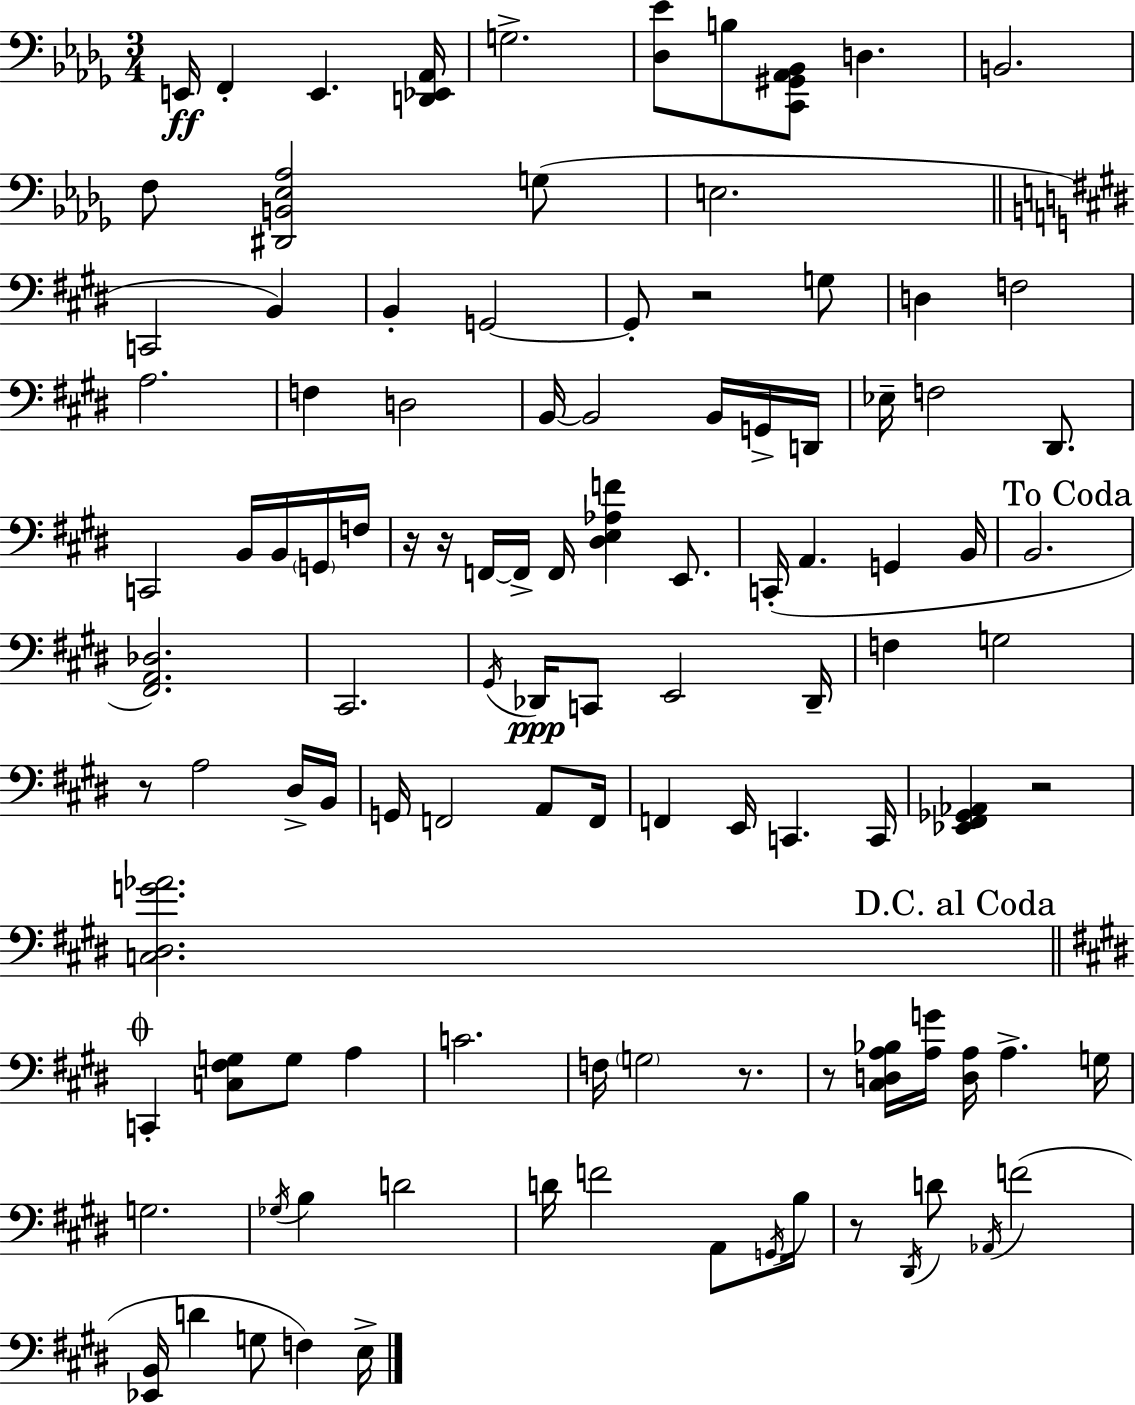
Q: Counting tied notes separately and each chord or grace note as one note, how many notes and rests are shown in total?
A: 108